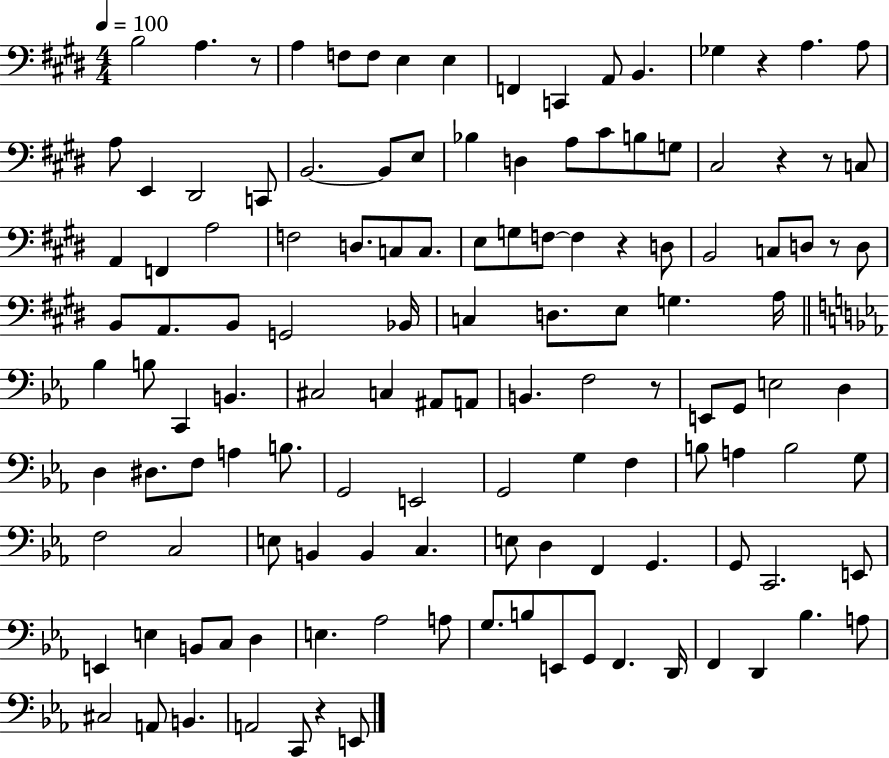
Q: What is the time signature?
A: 4/4